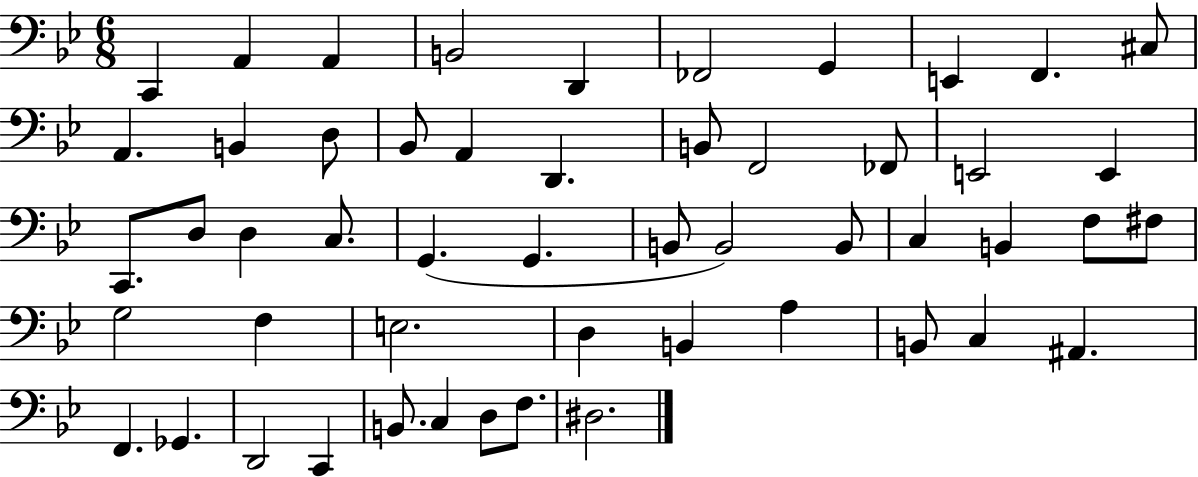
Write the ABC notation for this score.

X:1
T:
M:6/8
L:1/8
K:Bb clef=bass
C,,2 A,,2 A,,2 | =B,,4 D,,2 | _F,,4 G,,2 | =E,,2 F,,3 ^C, |
A,,3 =B,,2 D, | B,, A,,2 D,,3 | =B,, F,,4 _F,, | =E,,4 =E,,2 |
C,,3/2 D, D,2 C,3/2 | (G,,3 G,,3 | =B,, =B,,4) =B,, | C,2 =B,,2 F, ^F, |
G,4 F,2 | =E,6 | D,2 =B,,2 A,2 | =B,, C,2 ^A,,3 |
F,,3 _G,,3 | D,,4 C,,2 | =B,,3/2 C,2 D, F,3/2 | ^D,6 |]